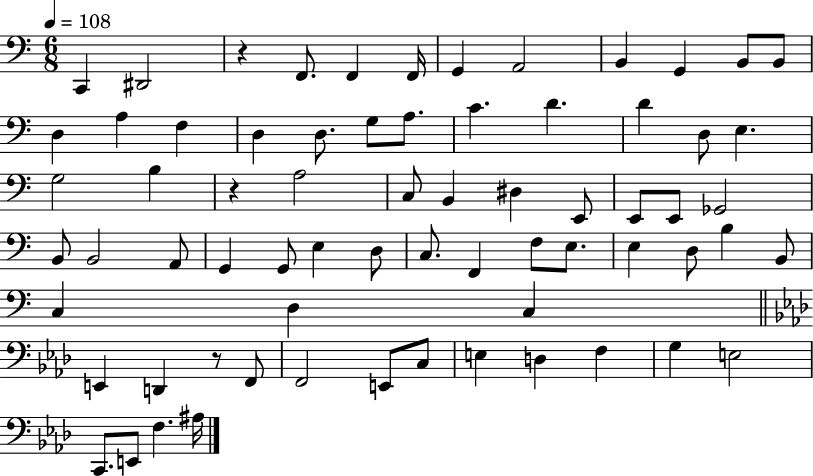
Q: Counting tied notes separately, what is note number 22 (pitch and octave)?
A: D3